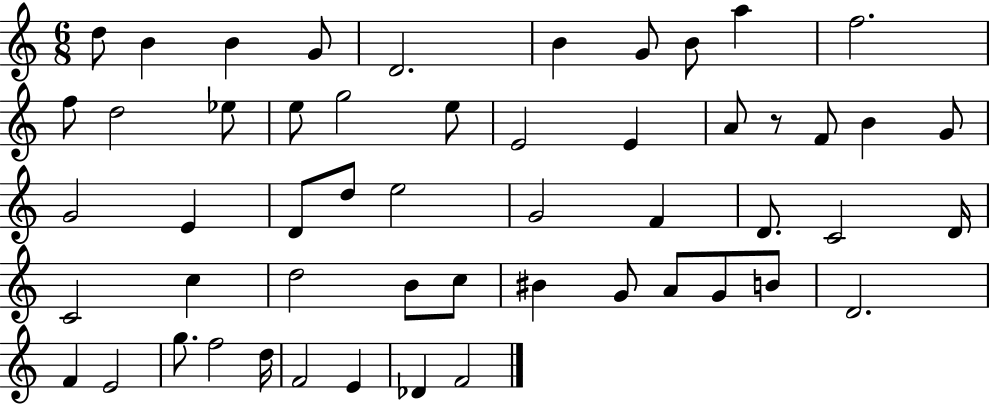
X:1
T:
M:6/8
L:1/8
K:C
d B2 B2 G | D6 | B2 G B a2 | f6 |
f d4 _e | e g4 e | E4 E2 | A z F B2 G |
G4 E2 | D d e4 | G4 F2 | D3/2 C4 D/2 |
C4 c2 | d4 B c | ^B2 G A G =B | D6 |
F2 E4 | g3/2 f4 d/2 | F4 E2 | _D2 F4 |]